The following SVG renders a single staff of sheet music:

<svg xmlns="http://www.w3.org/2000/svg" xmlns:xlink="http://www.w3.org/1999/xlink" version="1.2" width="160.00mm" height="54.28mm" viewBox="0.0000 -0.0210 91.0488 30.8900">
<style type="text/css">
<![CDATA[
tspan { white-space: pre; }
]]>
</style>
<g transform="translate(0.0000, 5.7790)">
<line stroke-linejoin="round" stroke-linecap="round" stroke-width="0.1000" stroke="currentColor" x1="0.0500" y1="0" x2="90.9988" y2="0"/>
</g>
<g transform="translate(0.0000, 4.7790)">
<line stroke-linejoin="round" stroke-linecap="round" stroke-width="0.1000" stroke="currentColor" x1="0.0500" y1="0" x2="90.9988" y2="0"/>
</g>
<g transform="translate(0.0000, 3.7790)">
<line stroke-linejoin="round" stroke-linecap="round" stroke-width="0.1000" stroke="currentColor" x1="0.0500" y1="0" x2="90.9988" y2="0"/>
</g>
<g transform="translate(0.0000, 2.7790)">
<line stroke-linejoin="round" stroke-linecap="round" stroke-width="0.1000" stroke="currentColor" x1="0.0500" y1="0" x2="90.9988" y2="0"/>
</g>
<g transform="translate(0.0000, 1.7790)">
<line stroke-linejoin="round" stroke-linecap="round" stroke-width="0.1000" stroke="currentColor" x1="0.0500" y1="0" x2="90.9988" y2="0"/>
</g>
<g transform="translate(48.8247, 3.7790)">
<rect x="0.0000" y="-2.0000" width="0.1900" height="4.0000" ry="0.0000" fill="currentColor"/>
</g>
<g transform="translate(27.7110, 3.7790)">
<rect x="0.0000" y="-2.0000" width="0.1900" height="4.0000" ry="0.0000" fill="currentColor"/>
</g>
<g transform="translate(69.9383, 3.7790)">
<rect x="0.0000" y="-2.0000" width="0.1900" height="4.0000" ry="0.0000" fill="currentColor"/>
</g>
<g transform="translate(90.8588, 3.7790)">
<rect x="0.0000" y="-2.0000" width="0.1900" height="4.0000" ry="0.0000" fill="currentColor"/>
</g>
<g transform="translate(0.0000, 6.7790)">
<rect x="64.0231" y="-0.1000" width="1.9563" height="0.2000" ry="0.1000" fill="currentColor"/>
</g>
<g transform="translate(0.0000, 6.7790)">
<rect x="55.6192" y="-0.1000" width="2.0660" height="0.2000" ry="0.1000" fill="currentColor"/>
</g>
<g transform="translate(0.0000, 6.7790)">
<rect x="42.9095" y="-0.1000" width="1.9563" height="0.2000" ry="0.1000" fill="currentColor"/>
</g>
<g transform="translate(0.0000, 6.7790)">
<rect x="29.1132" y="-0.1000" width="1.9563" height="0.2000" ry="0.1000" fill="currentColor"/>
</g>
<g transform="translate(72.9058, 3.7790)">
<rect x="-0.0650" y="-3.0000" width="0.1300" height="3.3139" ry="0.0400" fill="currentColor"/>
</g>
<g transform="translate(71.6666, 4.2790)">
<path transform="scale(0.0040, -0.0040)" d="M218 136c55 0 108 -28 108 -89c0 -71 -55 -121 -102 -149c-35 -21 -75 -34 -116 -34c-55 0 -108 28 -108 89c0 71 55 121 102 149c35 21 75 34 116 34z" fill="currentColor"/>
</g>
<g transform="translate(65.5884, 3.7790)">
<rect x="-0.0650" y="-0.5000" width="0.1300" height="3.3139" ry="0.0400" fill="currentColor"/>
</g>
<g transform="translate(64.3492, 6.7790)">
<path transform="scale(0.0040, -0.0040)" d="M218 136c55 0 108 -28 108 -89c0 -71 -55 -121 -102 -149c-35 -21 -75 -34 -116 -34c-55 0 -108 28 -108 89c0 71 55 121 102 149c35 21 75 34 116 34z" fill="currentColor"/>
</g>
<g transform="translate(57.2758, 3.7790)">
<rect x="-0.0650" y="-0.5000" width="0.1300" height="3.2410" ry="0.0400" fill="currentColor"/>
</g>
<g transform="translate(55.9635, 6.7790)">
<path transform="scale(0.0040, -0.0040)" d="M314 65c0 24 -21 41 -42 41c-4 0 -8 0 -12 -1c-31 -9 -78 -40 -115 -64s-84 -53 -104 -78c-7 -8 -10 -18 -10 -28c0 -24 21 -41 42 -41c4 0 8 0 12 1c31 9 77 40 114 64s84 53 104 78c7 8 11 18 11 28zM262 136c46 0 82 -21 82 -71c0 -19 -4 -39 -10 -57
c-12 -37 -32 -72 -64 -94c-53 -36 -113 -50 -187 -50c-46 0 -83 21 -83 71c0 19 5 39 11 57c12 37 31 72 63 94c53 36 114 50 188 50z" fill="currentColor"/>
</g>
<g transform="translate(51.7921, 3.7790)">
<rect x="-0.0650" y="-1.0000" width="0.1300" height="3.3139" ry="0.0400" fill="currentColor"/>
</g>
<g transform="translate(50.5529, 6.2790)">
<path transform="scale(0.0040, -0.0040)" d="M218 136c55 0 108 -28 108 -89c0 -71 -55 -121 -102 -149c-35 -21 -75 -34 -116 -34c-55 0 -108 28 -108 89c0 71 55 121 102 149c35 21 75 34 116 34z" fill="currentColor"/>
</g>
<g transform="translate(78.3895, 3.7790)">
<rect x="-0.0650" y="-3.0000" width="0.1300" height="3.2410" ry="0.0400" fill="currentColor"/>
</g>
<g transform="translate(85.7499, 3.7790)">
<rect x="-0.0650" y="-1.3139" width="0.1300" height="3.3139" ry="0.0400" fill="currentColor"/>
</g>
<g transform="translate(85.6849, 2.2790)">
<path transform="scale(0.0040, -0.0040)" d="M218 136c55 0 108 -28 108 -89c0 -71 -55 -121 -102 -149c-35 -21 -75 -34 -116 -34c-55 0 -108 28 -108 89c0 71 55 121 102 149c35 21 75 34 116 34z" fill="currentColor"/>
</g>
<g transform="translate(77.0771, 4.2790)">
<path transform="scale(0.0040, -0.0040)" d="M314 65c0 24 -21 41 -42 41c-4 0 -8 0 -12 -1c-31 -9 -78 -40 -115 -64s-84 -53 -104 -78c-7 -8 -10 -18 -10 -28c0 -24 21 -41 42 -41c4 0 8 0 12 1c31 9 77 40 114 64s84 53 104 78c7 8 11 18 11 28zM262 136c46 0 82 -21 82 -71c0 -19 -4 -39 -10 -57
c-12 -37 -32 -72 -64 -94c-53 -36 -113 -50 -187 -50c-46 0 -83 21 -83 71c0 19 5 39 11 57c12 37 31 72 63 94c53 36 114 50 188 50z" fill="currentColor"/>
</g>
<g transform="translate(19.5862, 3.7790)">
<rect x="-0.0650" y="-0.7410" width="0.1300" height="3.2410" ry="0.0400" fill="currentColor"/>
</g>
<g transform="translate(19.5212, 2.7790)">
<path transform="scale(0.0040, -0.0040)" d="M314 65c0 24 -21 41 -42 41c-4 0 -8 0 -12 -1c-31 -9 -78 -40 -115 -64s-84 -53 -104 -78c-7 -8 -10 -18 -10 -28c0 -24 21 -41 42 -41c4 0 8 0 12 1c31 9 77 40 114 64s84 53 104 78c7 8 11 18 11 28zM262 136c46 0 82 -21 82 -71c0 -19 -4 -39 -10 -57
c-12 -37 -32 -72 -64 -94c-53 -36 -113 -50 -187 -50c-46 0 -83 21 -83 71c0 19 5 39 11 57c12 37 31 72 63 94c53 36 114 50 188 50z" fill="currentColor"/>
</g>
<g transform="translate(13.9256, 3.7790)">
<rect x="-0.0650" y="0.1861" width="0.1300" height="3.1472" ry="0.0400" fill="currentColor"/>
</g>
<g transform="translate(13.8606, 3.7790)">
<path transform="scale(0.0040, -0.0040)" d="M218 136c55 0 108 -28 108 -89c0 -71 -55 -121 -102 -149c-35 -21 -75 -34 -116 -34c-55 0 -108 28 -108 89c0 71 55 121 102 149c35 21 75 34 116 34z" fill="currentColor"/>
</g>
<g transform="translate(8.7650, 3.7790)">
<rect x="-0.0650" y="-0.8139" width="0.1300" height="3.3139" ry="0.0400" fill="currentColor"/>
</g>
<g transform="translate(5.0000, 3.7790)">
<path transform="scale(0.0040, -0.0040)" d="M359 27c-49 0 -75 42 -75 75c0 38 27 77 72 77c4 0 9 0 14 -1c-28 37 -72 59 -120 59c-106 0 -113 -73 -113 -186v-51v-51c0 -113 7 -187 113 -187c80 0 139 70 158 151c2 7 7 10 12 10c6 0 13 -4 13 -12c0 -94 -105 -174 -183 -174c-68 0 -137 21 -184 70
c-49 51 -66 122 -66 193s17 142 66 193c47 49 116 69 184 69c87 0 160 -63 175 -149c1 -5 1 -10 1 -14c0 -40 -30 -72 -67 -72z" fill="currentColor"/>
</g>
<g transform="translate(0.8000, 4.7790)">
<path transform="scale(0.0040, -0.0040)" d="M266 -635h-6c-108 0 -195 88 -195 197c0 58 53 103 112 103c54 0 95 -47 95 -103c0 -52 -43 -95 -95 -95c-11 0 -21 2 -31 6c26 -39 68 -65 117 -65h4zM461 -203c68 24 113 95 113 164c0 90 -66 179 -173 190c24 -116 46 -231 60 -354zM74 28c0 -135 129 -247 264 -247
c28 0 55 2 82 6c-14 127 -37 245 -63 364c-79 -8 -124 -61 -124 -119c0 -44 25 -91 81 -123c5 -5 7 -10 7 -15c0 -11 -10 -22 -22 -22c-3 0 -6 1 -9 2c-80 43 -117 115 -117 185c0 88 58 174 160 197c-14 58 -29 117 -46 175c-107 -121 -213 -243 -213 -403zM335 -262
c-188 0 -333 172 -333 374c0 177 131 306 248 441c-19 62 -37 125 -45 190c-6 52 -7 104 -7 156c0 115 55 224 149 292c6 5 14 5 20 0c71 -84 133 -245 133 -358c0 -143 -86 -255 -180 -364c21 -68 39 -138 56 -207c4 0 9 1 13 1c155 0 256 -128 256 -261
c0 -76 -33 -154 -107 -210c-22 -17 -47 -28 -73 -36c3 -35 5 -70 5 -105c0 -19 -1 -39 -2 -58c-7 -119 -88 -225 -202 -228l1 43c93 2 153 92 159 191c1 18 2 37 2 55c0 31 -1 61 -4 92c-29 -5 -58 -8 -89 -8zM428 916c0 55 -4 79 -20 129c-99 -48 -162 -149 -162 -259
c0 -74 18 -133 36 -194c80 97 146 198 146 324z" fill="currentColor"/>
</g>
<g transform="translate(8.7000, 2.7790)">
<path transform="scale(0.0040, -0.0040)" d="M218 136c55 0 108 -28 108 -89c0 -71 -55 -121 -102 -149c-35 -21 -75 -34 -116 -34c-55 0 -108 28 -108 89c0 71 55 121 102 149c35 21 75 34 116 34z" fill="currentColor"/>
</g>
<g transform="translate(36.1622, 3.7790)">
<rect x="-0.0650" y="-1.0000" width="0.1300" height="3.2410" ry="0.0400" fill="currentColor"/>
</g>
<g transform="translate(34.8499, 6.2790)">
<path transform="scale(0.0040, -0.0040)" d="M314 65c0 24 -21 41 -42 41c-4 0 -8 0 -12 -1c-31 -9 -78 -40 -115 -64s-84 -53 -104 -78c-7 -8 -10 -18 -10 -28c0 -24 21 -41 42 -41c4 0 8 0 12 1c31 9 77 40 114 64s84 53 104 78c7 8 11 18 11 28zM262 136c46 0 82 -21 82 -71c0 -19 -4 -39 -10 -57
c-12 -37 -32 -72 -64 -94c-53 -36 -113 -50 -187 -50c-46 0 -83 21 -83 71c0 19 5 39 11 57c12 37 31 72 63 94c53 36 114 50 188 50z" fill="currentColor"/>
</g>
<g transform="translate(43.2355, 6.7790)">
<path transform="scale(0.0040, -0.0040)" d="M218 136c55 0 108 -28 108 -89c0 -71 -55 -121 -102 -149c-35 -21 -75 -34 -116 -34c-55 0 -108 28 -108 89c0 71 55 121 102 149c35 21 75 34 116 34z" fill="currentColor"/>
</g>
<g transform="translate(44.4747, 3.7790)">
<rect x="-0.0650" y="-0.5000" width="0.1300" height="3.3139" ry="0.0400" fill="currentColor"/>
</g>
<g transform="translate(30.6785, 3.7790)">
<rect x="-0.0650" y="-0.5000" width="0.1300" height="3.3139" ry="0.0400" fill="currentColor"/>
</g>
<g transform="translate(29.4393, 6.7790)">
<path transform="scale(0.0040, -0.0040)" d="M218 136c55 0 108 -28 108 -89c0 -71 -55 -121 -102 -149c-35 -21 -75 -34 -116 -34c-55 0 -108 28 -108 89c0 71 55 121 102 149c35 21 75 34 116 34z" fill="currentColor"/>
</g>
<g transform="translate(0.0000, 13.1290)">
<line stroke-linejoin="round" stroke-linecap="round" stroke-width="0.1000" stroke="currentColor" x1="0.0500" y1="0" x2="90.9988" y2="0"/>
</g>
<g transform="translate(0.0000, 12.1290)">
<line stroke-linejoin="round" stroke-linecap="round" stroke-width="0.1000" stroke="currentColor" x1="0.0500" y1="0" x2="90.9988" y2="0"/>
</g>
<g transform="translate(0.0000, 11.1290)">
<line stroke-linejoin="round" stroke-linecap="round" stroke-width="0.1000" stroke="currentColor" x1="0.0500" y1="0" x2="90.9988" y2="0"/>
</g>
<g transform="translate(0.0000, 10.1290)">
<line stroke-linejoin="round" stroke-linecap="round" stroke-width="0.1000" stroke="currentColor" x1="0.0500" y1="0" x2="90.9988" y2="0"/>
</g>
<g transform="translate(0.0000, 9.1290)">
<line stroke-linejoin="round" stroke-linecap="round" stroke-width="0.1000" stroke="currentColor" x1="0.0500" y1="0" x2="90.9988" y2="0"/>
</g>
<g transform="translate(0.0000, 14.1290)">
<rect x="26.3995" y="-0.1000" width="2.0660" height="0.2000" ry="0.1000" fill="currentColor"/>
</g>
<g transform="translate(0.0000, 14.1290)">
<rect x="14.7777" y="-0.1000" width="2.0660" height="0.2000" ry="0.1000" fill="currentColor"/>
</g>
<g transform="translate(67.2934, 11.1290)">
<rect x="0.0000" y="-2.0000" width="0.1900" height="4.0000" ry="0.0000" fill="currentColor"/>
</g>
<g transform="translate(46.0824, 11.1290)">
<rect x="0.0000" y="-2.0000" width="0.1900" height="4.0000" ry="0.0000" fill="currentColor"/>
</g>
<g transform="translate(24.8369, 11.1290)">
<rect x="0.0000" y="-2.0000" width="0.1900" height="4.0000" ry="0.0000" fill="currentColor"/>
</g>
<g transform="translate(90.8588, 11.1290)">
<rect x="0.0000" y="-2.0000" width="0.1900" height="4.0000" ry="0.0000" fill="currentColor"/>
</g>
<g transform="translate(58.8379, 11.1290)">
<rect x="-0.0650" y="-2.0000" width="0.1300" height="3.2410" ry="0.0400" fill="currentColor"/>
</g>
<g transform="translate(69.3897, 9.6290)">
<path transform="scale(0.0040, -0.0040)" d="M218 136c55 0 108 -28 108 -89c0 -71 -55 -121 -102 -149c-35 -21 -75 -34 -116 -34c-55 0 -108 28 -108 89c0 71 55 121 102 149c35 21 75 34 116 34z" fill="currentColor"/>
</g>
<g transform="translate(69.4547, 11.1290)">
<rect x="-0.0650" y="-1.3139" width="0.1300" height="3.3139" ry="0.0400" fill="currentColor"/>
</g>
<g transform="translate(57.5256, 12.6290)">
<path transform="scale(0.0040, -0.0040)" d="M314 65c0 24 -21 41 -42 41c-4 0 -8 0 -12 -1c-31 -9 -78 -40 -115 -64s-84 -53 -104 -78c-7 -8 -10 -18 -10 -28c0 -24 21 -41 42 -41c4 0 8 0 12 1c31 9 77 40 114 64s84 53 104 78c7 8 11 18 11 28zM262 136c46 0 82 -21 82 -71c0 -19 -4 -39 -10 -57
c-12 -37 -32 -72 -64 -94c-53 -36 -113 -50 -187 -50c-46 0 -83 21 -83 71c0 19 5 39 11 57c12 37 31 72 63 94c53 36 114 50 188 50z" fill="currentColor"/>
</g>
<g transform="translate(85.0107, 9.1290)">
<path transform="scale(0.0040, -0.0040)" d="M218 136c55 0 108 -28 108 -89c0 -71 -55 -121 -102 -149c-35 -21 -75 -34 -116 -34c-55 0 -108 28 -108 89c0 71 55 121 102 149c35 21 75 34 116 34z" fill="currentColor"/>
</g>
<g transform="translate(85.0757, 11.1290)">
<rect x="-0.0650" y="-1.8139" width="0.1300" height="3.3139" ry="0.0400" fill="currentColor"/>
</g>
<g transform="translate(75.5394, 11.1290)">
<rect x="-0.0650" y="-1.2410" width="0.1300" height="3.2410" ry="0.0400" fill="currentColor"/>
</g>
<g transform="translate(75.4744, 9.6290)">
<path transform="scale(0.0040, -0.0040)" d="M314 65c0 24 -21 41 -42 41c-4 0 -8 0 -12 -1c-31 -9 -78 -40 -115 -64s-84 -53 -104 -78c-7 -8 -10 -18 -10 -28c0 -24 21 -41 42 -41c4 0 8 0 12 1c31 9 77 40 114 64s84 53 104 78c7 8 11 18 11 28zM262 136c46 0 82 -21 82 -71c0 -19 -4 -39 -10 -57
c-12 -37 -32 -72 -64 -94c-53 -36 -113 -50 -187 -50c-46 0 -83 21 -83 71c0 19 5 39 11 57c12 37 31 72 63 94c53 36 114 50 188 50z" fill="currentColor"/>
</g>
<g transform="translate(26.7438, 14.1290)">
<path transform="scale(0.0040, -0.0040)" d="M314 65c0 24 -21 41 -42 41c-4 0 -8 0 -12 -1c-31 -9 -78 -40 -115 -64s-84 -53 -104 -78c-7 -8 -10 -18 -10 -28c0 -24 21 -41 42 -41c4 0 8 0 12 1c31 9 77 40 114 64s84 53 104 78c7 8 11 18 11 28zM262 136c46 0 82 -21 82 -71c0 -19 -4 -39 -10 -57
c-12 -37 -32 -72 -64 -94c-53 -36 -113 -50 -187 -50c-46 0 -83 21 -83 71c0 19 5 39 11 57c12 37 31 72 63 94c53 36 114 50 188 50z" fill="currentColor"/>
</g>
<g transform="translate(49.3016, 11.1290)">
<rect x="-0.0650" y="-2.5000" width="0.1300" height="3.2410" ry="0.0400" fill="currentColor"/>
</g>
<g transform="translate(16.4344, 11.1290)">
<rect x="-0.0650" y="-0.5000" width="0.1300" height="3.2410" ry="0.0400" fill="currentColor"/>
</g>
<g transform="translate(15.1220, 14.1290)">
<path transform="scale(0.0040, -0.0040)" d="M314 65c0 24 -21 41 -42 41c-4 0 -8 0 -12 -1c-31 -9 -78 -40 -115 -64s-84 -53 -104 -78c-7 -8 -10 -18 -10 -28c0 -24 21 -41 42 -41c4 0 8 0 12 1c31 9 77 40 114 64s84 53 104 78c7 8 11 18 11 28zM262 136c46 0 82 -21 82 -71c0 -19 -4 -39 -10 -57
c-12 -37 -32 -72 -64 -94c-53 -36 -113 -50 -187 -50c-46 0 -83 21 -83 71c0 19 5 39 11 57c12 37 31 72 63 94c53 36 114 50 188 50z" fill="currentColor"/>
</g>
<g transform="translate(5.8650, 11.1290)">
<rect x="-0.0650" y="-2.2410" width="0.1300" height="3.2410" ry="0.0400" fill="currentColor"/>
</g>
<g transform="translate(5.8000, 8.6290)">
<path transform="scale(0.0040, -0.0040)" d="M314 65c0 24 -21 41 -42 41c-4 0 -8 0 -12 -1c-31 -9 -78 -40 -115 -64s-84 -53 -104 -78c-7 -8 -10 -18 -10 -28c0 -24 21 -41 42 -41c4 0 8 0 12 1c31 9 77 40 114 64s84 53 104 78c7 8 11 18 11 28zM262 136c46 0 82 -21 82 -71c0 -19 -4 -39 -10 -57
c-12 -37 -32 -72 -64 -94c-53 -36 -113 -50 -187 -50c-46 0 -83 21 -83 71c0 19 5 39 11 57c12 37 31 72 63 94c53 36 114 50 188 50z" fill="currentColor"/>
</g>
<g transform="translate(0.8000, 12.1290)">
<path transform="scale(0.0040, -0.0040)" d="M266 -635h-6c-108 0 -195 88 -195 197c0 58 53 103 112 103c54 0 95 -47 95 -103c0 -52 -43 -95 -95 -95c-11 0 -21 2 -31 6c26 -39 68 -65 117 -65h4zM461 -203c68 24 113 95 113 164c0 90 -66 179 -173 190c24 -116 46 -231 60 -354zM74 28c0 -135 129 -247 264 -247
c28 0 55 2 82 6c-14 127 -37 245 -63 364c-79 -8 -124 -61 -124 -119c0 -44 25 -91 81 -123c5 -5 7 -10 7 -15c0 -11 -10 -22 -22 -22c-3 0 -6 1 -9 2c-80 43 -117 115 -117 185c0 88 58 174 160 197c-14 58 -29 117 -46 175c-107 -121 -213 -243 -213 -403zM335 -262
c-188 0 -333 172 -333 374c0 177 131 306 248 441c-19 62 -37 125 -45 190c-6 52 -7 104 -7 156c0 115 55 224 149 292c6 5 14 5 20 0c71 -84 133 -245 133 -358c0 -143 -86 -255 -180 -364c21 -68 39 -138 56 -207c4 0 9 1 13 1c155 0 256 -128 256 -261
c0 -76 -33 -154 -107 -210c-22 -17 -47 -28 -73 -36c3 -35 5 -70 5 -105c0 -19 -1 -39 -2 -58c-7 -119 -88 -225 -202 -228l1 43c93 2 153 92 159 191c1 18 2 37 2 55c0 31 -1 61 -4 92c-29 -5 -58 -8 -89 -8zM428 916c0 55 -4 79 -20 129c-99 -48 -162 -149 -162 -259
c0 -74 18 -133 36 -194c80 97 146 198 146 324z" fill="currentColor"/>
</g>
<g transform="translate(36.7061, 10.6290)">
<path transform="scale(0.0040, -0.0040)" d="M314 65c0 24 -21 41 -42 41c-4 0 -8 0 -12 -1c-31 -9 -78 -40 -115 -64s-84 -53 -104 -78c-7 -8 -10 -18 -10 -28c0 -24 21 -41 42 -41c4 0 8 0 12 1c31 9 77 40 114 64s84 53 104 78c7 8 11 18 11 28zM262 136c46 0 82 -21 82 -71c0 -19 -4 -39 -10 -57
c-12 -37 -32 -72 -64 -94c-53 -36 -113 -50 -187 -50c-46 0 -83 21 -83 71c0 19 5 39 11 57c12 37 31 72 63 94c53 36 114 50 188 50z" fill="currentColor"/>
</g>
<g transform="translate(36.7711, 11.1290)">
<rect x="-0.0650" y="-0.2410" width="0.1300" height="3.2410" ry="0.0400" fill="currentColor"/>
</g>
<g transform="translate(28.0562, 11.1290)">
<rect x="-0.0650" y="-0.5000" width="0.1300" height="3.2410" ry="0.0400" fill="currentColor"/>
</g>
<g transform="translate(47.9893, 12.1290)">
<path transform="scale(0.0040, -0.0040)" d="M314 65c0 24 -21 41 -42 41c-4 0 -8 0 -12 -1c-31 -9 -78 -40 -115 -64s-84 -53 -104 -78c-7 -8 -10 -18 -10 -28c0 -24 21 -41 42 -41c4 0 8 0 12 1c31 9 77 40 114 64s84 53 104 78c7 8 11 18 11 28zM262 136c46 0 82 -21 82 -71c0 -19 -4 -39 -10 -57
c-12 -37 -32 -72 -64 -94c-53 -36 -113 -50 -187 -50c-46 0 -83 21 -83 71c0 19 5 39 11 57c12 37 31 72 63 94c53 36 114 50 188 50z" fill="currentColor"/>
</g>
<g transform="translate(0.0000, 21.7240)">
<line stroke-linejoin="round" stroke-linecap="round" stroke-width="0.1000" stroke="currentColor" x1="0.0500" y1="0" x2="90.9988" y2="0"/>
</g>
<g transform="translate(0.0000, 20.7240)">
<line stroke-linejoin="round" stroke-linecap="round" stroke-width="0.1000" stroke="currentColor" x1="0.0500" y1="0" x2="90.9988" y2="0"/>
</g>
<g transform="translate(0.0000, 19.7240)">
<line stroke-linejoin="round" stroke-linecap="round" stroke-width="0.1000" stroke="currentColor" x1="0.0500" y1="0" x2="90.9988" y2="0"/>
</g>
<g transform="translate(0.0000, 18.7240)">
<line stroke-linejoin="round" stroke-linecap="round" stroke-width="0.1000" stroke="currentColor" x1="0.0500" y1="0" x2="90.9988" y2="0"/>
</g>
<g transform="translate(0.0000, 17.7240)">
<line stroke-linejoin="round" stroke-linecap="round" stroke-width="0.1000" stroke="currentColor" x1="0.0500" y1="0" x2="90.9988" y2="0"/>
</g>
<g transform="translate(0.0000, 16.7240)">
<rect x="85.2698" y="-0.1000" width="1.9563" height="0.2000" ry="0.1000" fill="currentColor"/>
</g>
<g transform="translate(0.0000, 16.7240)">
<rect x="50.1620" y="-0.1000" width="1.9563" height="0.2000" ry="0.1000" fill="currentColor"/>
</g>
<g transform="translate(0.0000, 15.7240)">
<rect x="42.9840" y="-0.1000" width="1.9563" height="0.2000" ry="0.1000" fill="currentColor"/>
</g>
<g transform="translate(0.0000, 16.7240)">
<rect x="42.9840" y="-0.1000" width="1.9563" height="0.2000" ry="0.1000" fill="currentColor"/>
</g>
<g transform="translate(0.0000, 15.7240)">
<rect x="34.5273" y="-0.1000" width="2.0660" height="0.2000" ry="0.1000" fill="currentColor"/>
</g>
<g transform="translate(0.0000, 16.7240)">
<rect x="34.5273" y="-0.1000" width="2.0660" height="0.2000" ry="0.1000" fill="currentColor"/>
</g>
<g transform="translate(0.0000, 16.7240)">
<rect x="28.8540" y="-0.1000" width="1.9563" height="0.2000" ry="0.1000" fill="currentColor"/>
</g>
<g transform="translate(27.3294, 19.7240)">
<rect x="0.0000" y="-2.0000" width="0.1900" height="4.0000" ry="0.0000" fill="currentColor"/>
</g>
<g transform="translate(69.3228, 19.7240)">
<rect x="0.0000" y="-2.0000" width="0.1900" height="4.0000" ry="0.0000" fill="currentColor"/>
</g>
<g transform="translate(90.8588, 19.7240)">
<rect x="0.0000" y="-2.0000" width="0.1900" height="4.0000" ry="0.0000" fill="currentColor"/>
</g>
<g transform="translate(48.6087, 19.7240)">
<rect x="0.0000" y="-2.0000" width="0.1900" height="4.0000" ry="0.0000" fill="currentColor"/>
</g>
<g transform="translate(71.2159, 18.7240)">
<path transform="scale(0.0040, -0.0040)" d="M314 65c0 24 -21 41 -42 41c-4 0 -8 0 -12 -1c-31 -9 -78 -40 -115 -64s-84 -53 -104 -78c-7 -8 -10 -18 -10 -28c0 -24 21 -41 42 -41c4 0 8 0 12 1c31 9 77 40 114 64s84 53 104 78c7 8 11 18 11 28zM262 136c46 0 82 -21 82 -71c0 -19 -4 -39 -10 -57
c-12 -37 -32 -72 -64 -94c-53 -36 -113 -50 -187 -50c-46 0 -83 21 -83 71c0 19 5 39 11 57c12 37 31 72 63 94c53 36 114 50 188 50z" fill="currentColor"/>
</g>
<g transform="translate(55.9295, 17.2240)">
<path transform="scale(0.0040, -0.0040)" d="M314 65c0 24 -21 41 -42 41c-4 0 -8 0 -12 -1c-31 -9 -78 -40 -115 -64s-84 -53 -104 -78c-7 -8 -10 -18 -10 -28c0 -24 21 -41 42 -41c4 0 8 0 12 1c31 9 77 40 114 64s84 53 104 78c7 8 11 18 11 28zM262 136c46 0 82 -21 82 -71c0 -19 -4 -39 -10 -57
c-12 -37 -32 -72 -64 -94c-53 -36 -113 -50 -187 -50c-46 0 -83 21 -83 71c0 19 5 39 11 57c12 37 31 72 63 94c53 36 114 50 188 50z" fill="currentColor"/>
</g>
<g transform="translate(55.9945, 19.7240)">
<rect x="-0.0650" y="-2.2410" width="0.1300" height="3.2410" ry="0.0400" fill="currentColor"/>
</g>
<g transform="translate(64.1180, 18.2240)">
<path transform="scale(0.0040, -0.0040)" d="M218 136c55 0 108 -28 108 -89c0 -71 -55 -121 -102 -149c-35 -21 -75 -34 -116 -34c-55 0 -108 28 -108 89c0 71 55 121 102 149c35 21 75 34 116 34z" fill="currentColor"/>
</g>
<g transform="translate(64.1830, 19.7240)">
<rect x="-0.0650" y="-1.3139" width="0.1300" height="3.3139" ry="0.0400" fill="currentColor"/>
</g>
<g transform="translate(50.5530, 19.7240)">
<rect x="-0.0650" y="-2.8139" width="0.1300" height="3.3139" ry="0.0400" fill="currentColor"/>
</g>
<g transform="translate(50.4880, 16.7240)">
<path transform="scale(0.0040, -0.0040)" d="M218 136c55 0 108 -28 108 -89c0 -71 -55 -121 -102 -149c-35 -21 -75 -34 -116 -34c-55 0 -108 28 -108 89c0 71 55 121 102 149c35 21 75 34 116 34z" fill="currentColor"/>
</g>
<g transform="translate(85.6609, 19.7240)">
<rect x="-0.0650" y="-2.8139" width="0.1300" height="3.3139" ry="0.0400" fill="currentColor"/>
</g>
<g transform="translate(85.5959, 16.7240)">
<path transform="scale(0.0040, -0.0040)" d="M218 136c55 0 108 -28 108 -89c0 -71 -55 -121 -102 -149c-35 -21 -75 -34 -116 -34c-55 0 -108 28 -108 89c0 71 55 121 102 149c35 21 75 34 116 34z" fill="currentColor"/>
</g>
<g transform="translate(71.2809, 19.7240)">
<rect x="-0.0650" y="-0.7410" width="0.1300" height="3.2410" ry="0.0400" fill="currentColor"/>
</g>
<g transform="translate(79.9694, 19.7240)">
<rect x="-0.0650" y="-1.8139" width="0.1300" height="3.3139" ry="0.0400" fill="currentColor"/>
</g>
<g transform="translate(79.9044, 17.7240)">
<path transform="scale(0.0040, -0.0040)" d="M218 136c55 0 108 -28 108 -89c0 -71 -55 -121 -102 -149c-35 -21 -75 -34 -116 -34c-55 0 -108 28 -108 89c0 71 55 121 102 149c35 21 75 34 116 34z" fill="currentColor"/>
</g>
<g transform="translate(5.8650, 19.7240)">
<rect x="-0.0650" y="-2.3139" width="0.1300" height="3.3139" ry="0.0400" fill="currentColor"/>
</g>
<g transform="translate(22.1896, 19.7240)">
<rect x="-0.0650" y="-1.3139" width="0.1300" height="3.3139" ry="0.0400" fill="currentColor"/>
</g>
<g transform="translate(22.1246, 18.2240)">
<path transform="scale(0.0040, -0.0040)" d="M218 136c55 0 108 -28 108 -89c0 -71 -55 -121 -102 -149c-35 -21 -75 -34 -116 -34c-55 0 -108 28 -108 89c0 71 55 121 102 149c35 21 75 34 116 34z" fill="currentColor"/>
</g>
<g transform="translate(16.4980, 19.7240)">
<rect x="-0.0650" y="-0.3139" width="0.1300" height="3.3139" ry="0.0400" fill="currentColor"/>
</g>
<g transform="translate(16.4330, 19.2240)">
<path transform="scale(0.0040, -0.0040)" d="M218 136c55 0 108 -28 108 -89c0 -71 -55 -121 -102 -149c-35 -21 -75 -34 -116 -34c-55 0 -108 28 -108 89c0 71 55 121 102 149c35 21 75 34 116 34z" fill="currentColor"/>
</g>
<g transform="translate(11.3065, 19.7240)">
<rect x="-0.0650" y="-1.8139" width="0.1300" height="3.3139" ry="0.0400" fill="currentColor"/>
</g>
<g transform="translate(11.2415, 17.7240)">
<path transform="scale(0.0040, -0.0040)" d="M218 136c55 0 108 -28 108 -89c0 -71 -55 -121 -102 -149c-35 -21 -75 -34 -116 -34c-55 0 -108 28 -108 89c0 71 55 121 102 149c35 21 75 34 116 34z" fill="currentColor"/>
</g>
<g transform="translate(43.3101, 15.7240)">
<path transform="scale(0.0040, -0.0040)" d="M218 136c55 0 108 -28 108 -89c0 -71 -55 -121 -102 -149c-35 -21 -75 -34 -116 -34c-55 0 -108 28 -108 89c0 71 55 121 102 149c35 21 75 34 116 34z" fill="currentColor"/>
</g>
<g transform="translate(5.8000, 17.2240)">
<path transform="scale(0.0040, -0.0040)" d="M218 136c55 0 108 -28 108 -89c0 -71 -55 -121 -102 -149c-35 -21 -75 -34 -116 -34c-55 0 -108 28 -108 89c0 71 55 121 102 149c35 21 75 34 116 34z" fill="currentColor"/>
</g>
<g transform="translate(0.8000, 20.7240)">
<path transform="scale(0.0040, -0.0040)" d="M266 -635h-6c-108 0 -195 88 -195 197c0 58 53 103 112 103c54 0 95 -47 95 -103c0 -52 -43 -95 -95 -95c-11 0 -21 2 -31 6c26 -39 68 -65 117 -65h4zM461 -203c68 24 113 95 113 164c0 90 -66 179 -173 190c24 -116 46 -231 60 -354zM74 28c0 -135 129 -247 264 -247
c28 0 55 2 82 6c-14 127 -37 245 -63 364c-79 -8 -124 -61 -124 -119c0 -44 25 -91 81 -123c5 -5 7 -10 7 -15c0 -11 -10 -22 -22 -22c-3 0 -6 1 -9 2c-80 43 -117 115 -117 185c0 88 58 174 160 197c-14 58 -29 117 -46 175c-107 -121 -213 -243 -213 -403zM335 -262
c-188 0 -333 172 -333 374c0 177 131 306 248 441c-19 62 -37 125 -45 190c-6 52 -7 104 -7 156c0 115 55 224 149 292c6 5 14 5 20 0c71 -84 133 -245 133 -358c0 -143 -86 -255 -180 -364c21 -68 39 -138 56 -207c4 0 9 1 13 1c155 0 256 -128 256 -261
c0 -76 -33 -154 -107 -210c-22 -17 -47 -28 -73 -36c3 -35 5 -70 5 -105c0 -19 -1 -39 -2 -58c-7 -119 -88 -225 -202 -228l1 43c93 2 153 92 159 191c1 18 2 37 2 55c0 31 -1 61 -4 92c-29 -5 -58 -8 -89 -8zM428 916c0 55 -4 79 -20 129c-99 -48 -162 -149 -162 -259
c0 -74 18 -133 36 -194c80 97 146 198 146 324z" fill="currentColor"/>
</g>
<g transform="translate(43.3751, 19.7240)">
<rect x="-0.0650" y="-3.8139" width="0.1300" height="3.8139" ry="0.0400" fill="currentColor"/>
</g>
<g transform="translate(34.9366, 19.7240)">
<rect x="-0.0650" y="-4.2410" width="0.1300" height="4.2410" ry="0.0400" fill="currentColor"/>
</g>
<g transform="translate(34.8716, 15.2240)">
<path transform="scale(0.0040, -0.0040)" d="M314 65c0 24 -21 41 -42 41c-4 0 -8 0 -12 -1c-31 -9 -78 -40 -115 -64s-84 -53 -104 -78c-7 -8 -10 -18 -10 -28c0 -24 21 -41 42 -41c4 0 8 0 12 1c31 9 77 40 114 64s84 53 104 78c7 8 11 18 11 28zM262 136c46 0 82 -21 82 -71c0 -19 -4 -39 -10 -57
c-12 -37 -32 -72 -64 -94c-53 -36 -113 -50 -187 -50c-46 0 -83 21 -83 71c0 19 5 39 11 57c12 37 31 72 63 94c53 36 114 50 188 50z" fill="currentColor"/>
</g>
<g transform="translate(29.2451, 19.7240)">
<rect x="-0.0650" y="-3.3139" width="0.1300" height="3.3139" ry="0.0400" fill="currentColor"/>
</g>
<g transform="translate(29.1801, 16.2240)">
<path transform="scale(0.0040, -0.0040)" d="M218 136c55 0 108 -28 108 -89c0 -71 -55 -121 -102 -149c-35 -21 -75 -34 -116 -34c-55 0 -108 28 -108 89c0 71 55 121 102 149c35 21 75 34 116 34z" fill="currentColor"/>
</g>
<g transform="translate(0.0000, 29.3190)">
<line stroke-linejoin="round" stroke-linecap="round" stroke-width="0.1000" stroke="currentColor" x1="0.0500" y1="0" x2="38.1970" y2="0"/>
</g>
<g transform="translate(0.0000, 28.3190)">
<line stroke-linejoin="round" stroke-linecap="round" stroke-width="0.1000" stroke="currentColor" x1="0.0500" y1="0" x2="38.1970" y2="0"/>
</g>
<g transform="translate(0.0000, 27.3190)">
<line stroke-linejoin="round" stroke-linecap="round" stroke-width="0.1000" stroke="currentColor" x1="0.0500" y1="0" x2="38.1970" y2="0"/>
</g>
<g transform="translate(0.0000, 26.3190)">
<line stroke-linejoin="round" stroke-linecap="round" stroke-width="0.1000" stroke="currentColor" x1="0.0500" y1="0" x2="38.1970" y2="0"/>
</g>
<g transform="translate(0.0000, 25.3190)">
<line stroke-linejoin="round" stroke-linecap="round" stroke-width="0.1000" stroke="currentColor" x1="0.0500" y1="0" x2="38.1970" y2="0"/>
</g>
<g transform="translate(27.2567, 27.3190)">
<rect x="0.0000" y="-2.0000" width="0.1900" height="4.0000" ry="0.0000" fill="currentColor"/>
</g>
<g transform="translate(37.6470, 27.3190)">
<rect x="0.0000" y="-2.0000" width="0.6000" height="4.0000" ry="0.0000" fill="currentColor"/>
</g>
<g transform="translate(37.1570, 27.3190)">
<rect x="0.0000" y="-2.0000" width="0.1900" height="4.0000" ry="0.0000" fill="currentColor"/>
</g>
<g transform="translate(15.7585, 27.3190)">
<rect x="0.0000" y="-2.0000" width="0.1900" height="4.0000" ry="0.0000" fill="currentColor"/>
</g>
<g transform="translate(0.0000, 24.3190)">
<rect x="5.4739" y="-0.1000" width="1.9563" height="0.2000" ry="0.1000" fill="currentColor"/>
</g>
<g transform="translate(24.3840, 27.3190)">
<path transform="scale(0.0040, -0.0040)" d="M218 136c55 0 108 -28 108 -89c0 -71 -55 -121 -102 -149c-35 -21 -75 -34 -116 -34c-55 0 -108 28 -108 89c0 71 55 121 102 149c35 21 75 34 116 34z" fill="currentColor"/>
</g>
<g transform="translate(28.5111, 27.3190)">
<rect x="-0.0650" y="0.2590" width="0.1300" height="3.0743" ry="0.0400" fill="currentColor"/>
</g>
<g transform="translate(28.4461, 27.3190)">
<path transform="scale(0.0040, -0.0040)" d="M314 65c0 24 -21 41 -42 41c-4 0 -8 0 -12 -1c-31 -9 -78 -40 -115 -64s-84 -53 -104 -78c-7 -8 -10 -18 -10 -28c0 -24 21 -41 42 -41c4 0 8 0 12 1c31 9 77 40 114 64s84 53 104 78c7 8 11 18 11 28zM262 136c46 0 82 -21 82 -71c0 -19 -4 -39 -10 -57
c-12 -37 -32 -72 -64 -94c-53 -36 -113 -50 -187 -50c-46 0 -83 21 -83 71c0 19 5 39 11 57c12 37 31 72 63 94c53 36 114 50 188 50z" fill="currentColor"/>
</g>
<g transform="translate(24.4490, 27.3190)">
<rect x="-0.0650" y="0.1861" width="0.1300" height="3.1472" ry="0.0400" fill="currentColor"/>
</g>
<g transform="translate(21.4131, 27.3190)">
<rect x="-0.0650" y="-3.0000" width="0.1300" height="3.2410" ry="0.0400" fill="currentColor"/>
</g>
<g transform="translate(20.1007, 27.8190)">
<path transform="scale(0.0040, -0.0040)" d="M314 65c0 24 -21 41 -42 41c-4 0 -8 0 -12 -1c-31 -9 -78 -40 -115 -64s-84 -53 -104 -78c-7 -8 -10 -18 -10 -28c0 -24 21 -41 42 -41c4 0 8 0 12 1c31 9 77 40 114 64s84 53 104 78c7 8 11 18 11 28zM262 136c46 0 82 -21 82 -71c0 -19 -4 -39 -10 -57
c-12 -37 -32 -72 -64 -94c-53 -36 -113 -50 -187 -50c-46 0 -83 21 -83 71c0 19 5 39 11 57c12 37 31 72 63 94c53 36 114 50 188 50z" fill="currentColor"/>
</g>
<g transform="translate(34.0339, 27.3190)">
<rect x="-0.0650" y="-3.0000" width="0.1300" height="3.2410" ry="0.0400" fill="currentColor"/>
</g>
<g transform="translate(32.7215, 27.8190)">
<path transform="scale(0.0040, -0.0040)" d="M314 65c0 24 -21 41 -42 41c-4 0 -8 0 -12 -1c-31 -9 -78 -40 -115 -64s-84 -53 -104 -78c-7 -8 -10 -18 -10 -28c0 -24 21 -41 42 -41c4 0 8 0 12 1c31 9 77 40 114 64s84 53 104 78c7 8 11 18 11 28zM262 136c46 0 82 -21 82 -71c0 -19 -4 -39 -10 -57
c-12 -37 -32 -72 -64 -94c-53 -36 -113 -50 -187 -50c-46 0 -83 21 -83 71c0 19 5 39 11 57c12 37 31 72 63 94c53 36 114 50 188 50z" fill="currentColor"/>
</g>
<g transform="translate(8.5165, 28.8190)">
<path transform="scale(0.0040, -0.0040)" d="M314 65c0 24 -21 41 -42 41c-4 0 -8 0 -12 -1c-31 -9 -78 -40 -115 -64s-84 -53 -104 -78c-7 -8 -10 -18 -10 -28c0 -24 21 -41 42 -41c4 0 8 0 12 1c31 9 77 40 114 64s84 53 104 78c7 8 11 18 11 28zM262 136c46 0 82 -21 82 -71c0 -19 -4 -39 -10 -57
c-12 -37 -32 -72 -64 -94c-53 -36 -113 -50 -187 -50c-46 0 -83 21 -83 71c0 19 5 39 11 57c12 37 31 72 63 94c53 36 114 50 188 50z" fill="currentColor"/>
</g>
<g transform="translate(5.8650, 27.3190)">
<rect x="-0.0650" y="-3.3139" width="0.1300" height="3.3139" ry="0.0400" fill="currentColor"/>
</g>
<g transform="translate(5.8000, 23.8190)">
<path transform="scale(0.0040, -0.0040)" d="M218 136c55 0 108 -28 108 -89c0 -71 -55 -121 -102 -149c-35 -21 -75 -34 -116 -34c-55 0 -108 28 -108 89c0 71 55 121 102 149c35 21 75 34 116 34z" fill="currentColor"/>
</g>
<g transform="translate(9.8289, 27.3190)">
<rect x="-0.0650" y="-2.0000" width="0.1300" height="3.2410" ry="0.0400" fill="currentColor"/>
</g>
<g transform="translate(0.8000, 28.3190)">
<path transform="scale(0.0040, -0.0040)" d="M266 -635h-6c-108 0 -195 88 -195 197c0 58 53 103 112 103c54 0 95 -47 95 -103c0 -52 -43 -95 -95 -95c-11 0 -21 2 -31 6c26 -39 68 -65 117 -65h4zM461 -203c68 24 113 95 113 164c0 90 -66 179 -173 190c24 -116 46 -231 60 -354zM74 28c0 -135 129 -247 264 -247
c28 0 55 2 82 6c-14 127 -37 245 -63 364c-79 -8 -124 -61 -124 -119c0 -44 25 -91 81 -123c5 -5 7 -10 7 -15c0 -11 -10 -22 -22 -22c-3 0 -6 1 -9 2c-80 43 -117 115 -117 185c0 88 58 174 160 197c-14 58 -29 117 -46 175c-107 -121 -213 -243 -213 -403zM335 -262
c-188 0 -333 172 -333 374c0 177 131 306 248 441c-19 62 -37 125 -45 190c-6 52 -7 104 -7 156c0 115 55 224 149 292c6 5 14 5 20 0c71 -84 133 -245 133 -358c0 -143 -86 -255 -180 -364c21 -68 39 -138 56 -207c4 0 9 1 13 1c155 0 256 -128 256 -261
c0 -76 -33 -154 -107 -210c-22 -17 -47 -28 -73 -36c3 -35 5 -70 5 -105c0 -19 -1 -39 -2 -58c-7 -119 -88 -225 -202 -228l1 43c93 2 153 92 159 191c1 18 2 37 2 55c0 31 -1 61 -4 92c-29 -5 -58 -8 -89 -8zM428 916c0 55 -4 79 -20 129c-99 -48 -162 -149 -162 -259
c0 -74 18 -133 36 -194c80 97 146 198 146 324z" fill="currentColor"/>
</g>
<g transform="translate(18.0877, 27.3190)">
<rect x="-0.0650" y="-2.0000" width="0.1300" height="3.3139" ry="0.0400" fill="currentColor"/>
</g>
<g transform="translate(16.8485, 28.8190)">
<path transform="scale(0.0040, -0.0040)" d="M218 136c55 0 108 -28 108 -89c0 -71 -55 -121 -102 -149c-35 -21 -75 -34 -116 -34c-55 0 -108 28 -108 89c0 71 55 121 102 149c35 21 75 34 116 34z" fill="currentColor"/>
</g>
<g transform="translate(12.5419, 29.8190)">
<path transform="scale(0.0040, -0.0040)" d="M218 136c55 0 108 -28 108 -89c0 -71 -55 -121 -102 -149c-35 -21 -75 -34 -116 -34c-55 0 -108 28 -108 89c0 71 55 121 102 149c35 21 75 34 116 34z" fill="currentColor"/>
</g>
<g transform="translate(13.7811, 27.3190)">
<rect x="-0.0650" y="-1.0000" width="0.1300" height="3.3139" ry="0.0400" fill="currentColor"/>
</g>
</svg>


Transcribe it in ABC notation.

X:1
T:
M:C
L:1/8
K:C
d2 B2 d4 | C2 D4 C2 | D2 C4 C2 | A2 A4 e2 |
g4 C4 | C4 c4 | G4 F4 | e2 e4 f2 |
g2 f2 c2 e2 | b2 d'4 c'2 | a2 g4 e2 | d4 f2 a2 |
b2 F4 D2 | F2 A4 B2 | B4 A4 |]